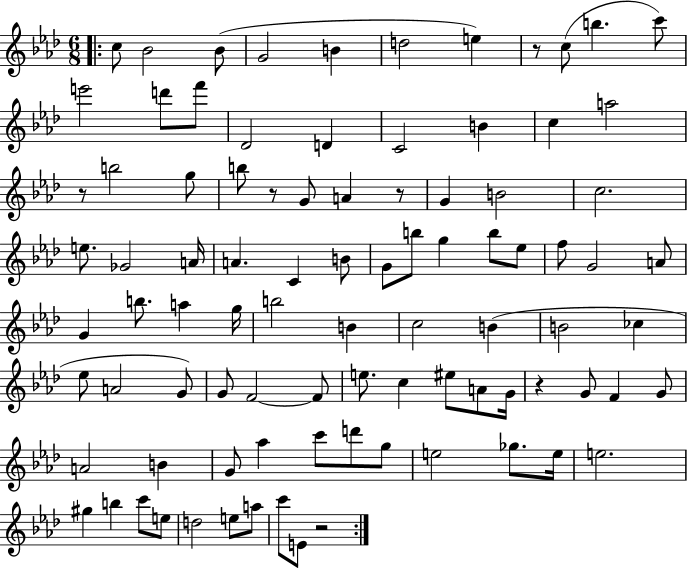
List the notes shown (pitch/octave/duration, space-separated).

C5/e Bb4/h Bb4/e G4/h B4/q D5/h E5/q R/e C5/e B5/q. C6/e E6/h D6/e F6/e Db4/h D4/q C4/h B4/q C5/q A5/h R/e B5/h G5/e B5/e R/e G4/e A4/q R/e G4/q B4/h C5/h. E5/e. Gb4/h A4/s A4/q. C4/q B4/e G4/e B5/e G5/q B5/e Eb5/e F5/e G4/h A4/e G4/q B5/e. A5/q G5/s B5/h B4/q C5/h B4/q B4/h Cb5/q Eb5/e A4/h G4/e G4/e F4/h F4/e E5/e. C5/q E#5/e A4/e G4/s R/q G4/e F4/q G4/e A4/h B4/q G4/e Ab5/q C6/e D6/e G5/e E5/h Gb5/e. E5/s E5/h. G#5/q B5/q C6/e E5/e D5/h E5/e A5/e C6/e E4/e R/h